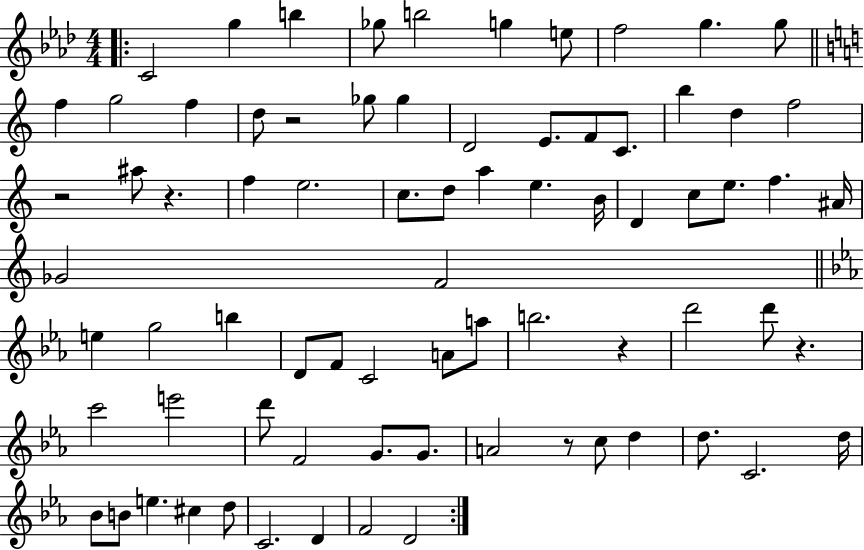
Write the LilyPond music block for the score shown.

{
  \clef treble
  \numericTimeSignature
  \time 4/4
  \key aes \major
  \repeat volta 2 { \bar ".|:" c'2 g''4 b''4 | ges''8 b''2 g''4 e''8 | f''2 g''4. g''8 | \bar "||" \break \key a \minor f''4 g''2 f''4 | d''8 r2 ges''8 ges''4 | d'2 e'8. f'8 c'8. | b''4 d''4 f''2 | \break r2 ais''8 r4. | f''4 e''2. | c''8. d''8 a''4 e''4. b'16 | d'4 c''8 e''8. f''4. ais'16 | \break ges'2 f'2 | \bar "||" \break \key c \minor e''4 g''2 b''4 | d'8 f'8 c'2 a'8 a''8 | b''2. r4 | d'''2 d'''8 r4. | \break c'''2 e'''2 | d'''8 f'2 g'8. g'8. | a'2 r8 c''8 d''4 | d''8. c'2. d''16 | \break bes'8 b'8 e''4. cis''4 d''8 | c'2. d'4 | f'2 d'2 | }
}